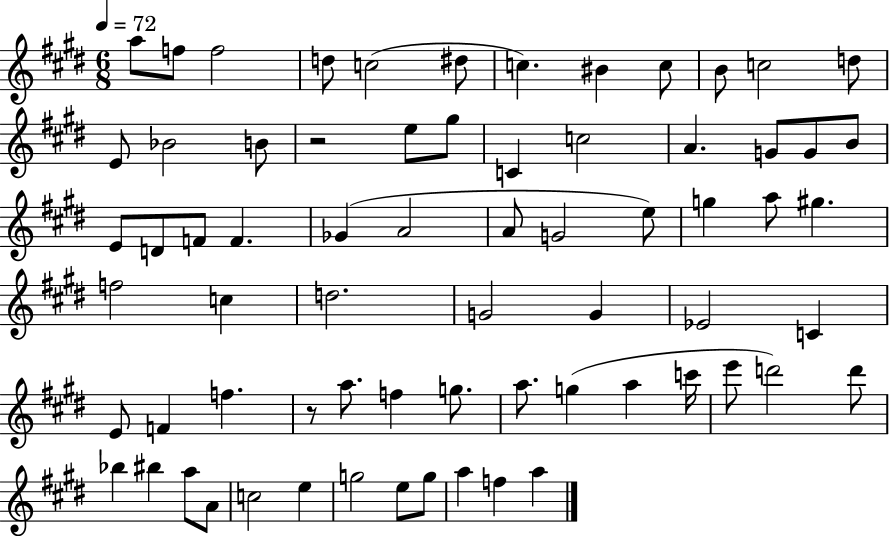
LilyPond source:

{
  \clef treble
  \numericTimeSignature
  \time 6/8
  \key e \major
  \tempo 4 = 72
  a''8 f''8 f''2 | d''8 c''2( dis''8 | c''4.) bis'4 c''8 | b'8 c''2 d''8 | \break e'8 bes'2 b'8 | r2 e''8 gis''8 | c'4 c''2 | a'4. g'8 g'8 b'8 | \break e'8 d'8 f'8 f'4. | ges'4( a'2 | a'8 g'2 e''8) | g''4 a''8 gis''4. | \break f''2 c''4 | d''2. | g'2 g'4 | ees'2 c'4 | \break e'8 f'4 f''4. | r8 a''8. f''4 g''8. | a''8. g''4( a''4 c'''16 | e'''8 d'''2) d'''8 | \break bes''4 bis''4 a''8 a'8 | c''2 e''4 | g''2 e''8 g''8 | a''4 f''4 a''4 | \break \bar "|."
}